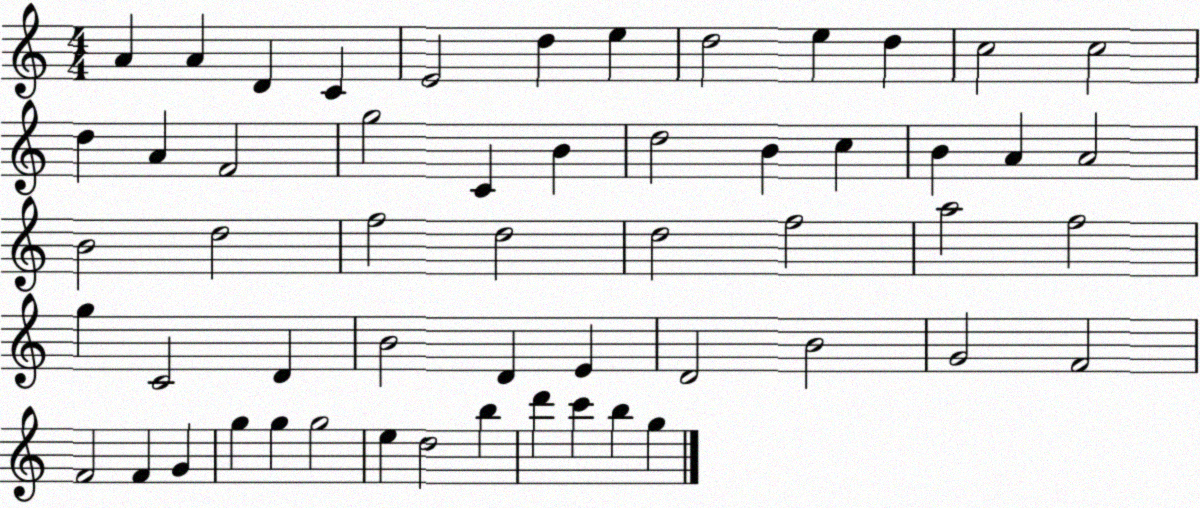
X:1
T:
M:4/4
L:1/8
K:C
A2 A2 D2 C2 | E4 d2 e2 | d4 e2 d2 | c4 c4 |
d2 A2 F4 | g4 C2 B2 | d4 B2 c2 | B2 A2 A4 |
B4 d4 | f4 d4 | d4 f4 | a4 f4 |
g2 C4 D2 | B4 D2 E2 | D4 B4 | G4 F4 |
F4 F2 G2 | g2 g2 g4 | e2 d4 b2 | d'2 c'2 b2 g2 |]